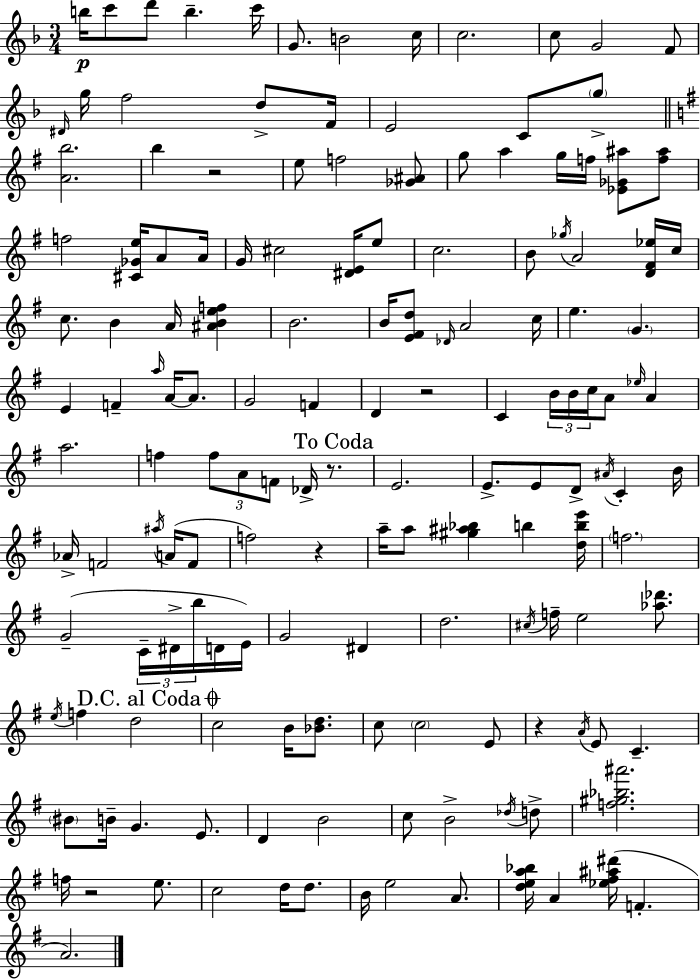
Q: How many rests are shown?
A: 6